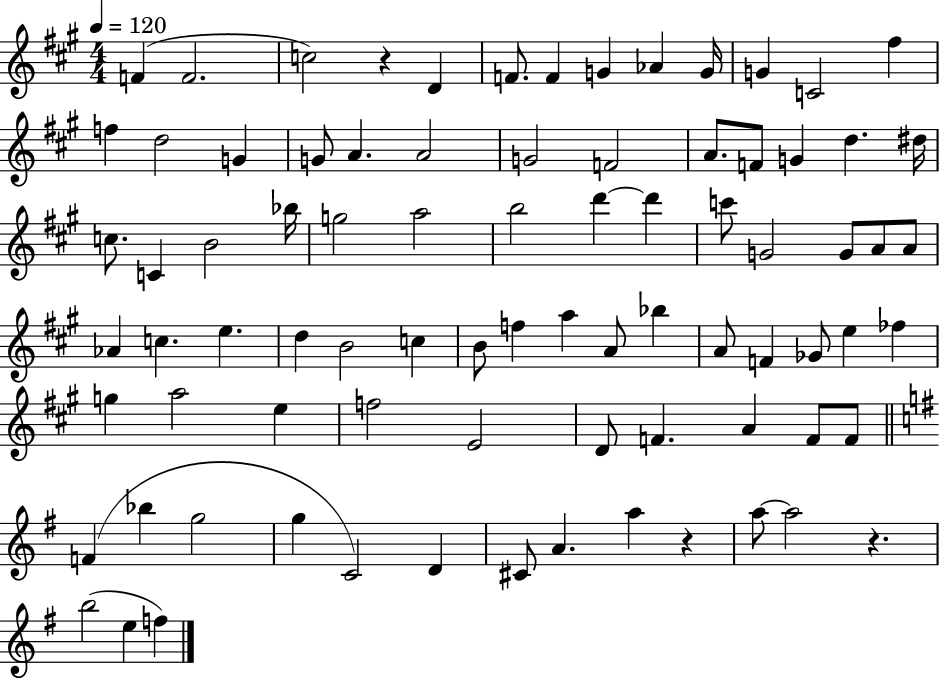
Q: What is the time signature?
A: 4/4